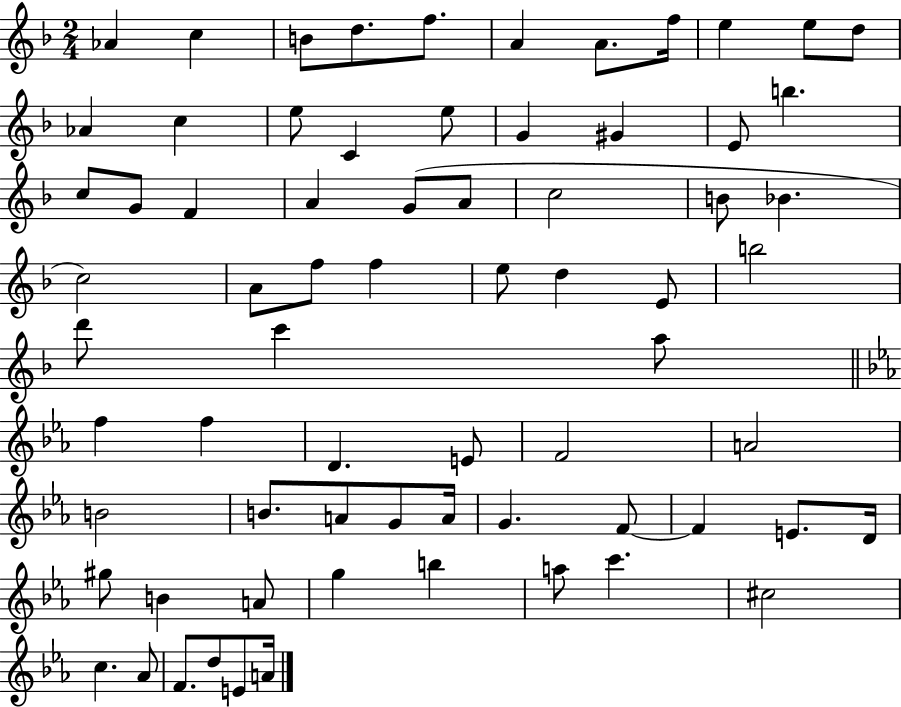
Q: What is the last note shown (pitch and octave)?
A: A4